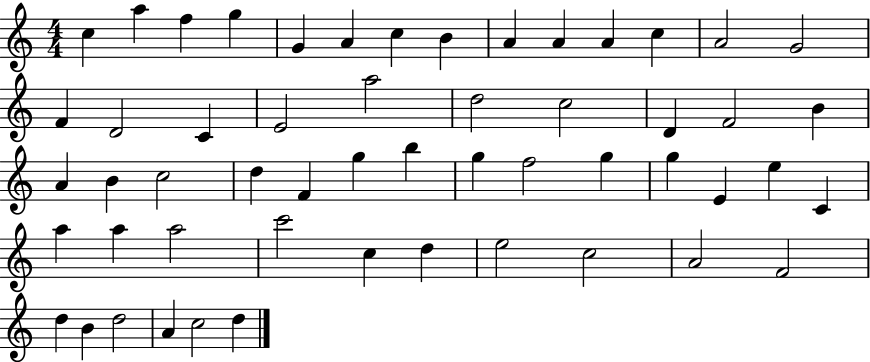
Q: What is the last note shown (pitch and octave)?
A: D5